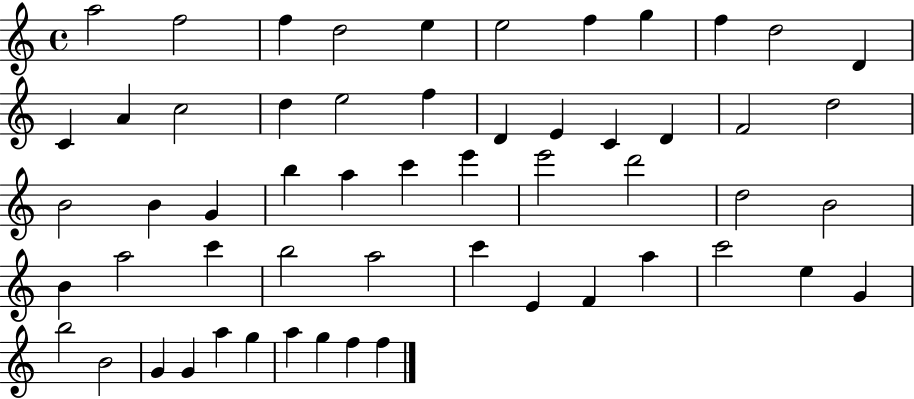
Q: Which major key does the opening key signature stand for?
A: C major